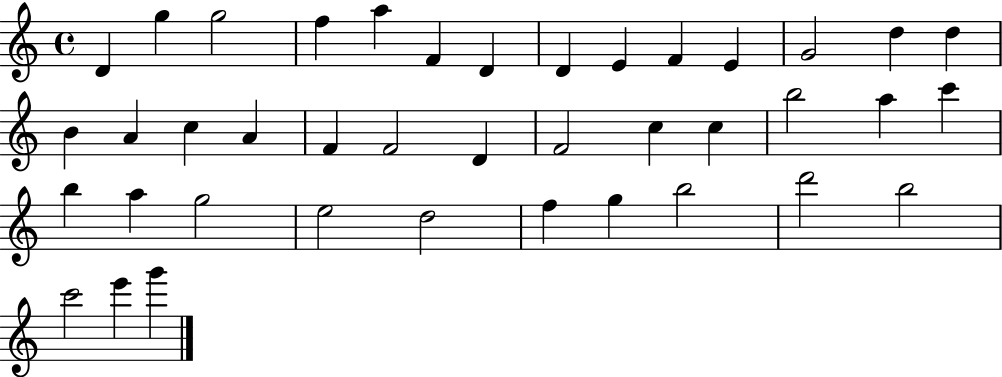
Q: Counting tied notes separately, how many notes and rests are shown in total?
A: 40